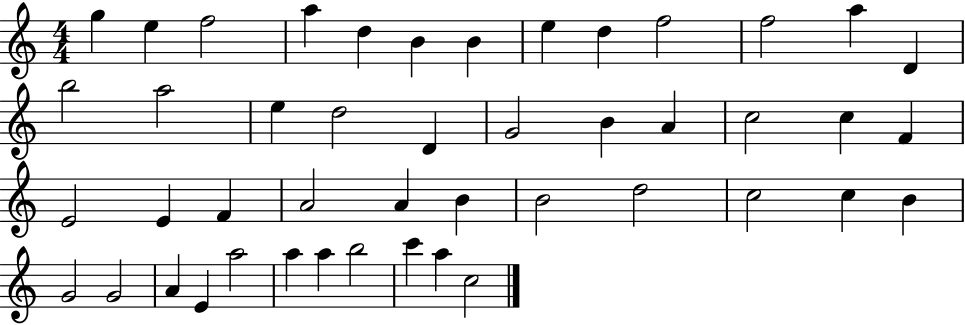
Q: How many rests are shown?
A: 0